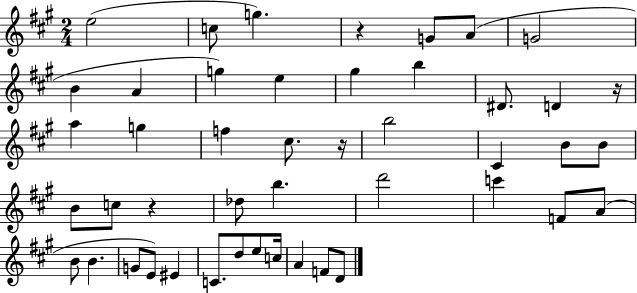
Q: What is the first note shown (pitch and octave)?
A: E5